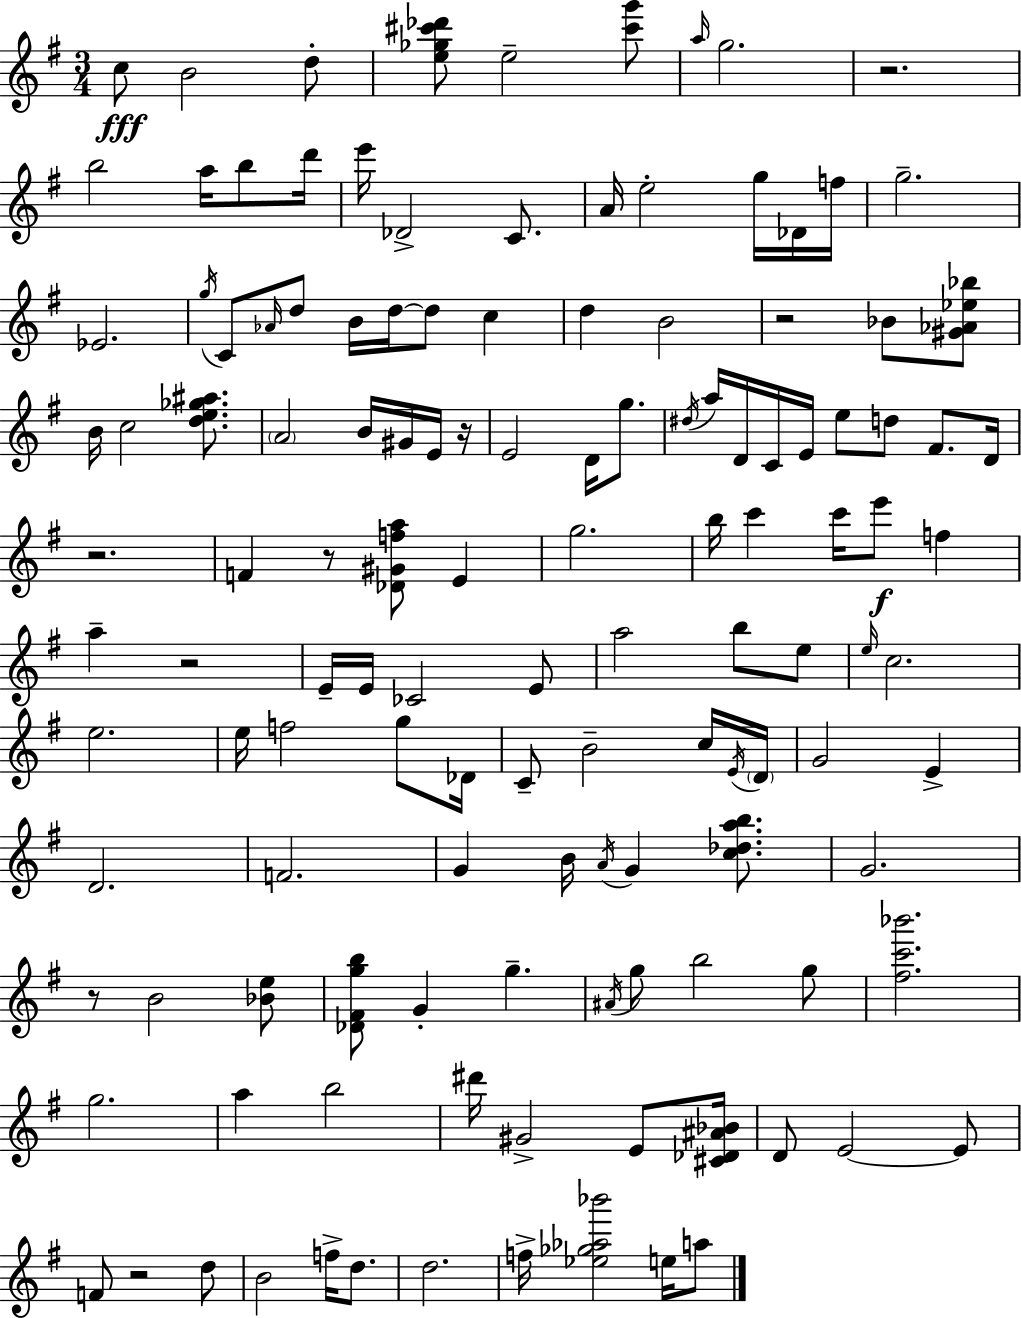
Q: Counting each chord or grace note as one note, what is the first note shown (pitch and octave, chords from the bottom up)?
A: C5